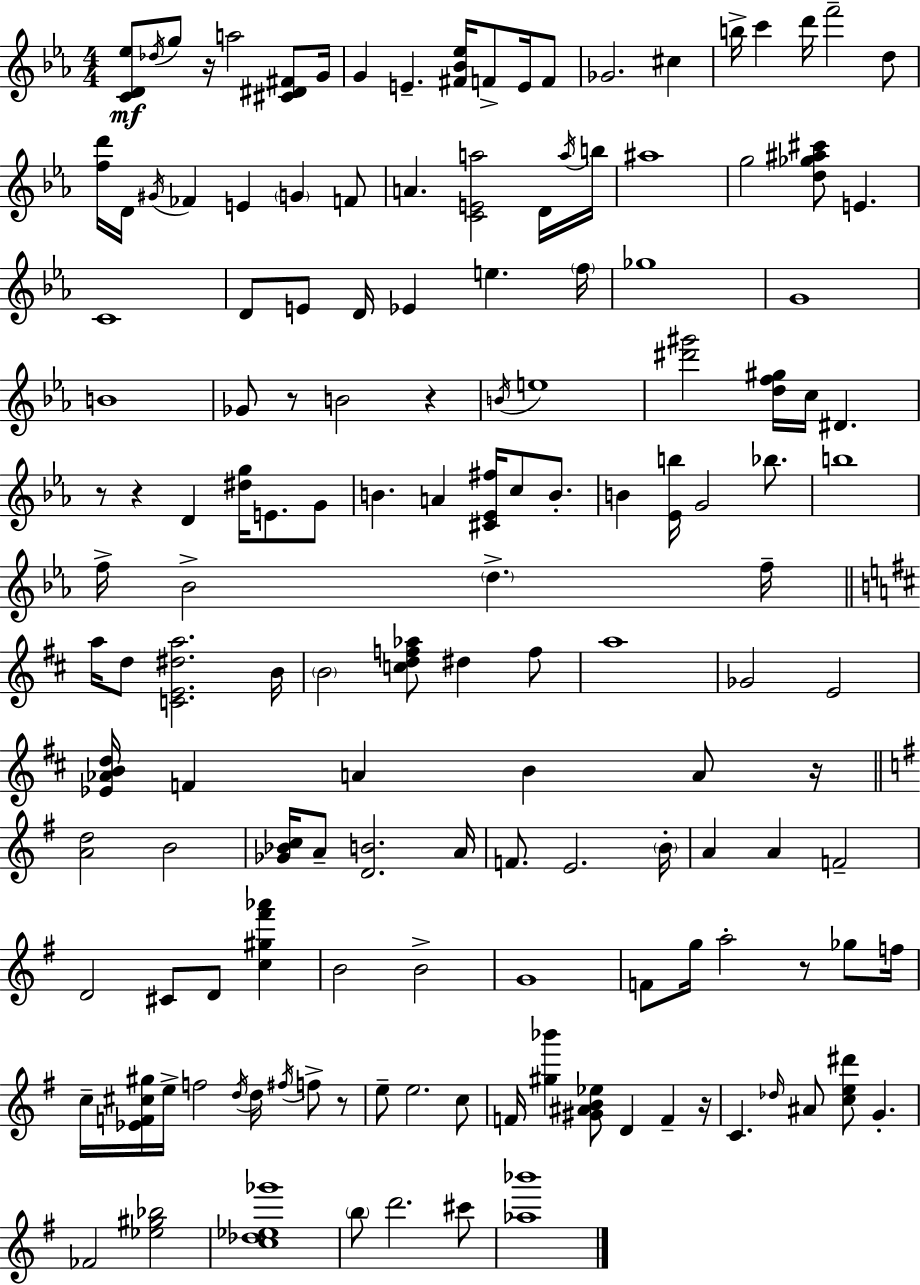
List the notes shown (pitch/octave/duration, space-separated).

[C4,D4,Eb5]/e {Db5/s} G5/e R/s A5/h [C#4,D#4,F#4]/e G4/s G4/q E4/q. [F#4,Bb4,Eb5]/s F4/e E4/s F4/e Gb4/h. C#5/q B5/s C6/q D6/s F6/h D5/e [F5,D6]/s D4/s {G#4/s} Fb4/q E4/q G4/q F4/e A4/q. [C4,E4,A5]/h D4/s {A5/s} B5/s A#5/w G5/h [D5,Gb5,A#5,C#6]/e E4/q. C4/w D4/e E4/e D4/s Eb4/q E5/q. F5/s Gb5/w G4/w B4/w Gb4/e R/e B4/h R/q {B4/s} E5/w [D#6,G#6]/h [D5,F5,G#5]/s C5/s D#4/q. R/e R/q D4/q [D#5,G5]/s E4/e. G4/e B4/q. A4/q [C#4,Eb4,F#5]/s C5/e B4/e. B4/q [Eb4,B5]/s G4/h Bb5/e. B5/w F5/s Bb4/h D5/q. F5/s A5/s D5/e [C4,E4,D#5,A5]/h. B4/s B4/h [C5,D5,F5,Ab5]/e D#5/q F5/e A5/w Gb4/h E4/h [Eb4,Ab4,B4,D5]/s F4/q A4/q B4/q A4/e R/s [A4,D5]/h B4/h [Gb4,Bb4,C5]/s A4/e [D4,B4]/h. A4/s F4/e. E4/h. B4/s A4/q A4/q F4/h D4/h C#4/e D4/e [C5,G#5,F#6,Ab6]/q B4/h B4/h G4/w F4/e G5/s A5/h R/e Gb5/e F5/s C5/s [Eb4,F4,C#5,G#5]/s E5/s F5/h {D5/s} D5/s {F#5/s} F5/e R/e E5/e E5/h. C5/e F4/s [G#5,Bb6]/q [G#4,A#4,B4,Eb5]/e D4/q F4/q R/s C4/q. {Db5/s} A#4/e [C5,E5,D#6]/e G4/q. Fb4/h [Eb5,G#5,Bb5]/h [C5,Db5,Eb5,Gb6]/w B5/e D6/h. C#6/e [Ab5,Bb6]/w